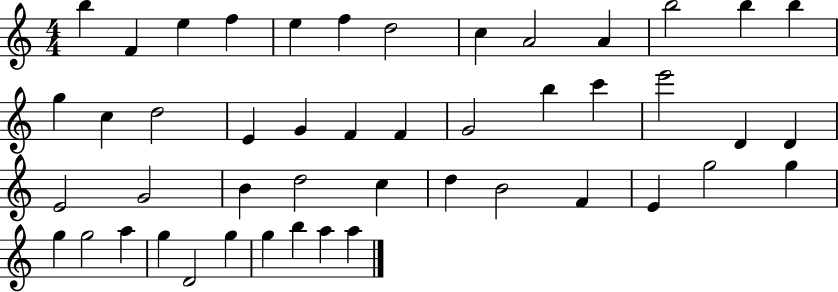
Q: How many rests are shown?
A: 0